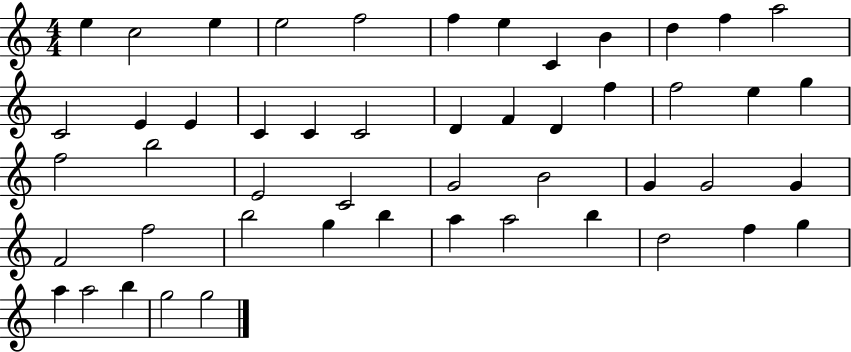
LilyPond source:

{
  \clef treble
  \numericTimeSignature
  \time 4/4
  \key c \major
  e''4 c''2 e''4 | e''2 f''2 | f''4 e''4 c'4 b'4 | d''4 f''4 a''2 | \break c'2 e'4 e'4 | c'4 c'4 c'2 | d'4 f'4 d'4 f''4 | f''2 e''4 g''4 | \break f''2 b''2 | e'2 c'2 | g'2 b'2 | g'4 g'2 g'4 | \break f'2 f''2 | b''2 g''4 b''4 | a''4 a''2 b''4 | d''2 f''4 g''4 | \break a''4 a''2 b''4 | g''2 g''2 | \bar "|."
}